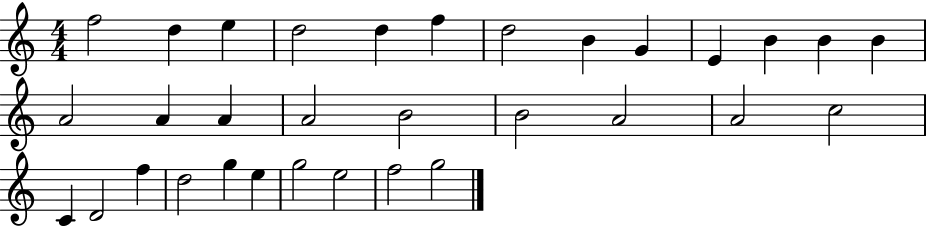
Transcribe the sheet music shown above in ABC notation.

X:1
T:
M:4/4
L:1/8
K:C
f4 d2 e2 | d4 d2 f2 | d4 B2 G2 | E2 B2 B2 B2 |
A4 A2 A2 | A4 B4 | B4 A4 | A4 c4 |
C2 D4 f2 | d4 g2 e2 | g4 e4 | f4 g4 |]